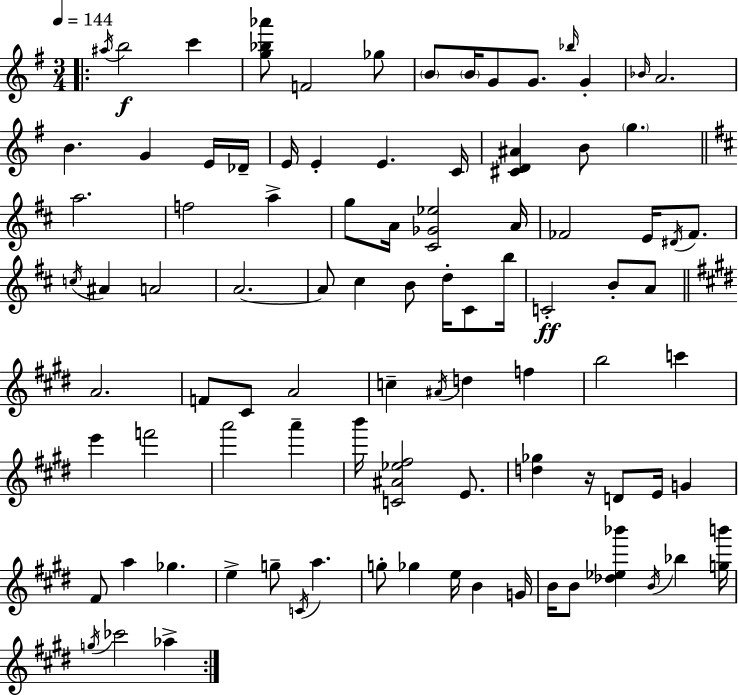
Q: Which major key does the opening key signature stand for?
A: G major